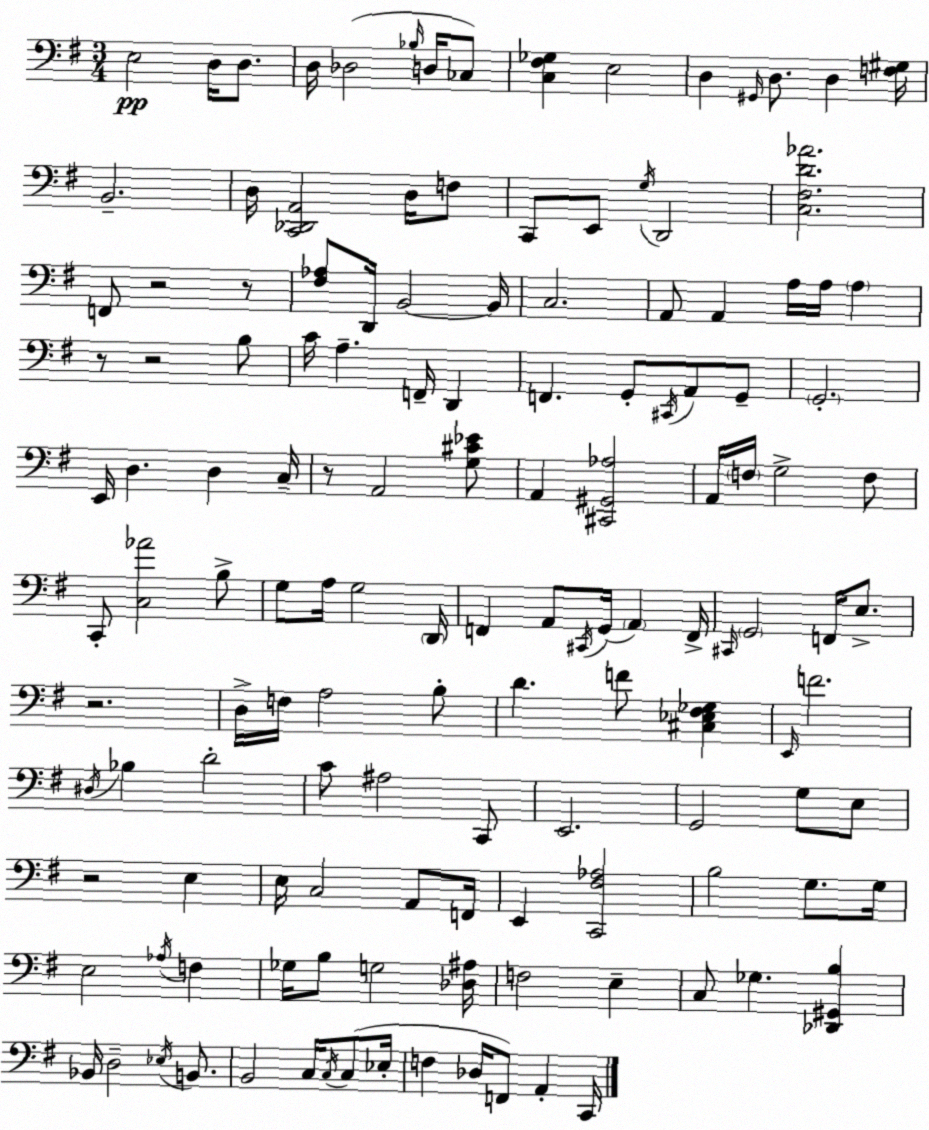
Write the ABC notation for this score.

X:1
T:
M:3/4
L:1/8
K:Em clef=bass
!pp!E,4 D,/2 D,3/2 | D,/2 (_D,4 {_B,/2} =D,/2 _C,) | [C,F,_G,]2 E,4 | D,2 {^G,,/2} D,3/2 D,2 [=F,^G,]/2 |
!tenuto!B,,6 | D,/2 [C,,_D,,A,,]4 =D,/2 =F, | C,, E,, {/G,/2} D,,4 | [C,F,D_A]6 |
=F,, z4 z | [F,_A,] D,,/2 B,,4- B,,/2 | C,6 | A,, A,,2 A,/2 A,/2 A,2 |
z z4 B, | C/2 !tenuto!A,3 !tenuto!=F,,/2 D,,2 | =F,,3 .G,, {/^C,,/2} A,, !tenuto!G,, | .G,,6 |
E,,/2 D,3 D,2 !tenuto!C,/2 | z A,,4 [G,^C_E] | A,,2 [^C,,^G,,_A,]4 | A,,/2 =F,/2 !accent!G,4 =F, |
.C,, [C,_A]4 !accent!B, | G, A,/2 G,4 D,,/2 | =F,,2 A,, {/^C,,/2} (G,,/2 A,,2) !accent!=F,,/2 | {^C,,/2} G,,4 =F,,/2 !accent!E,3/2 |
z6 | !accent!D,/2 =F,/2 A,4 .B, | D3 =F [^C,_E,^F,_G,]2 | {E,,/2} =F6 |
{/^D,/2} _B,2 .=D4 | C ^A,4 C,, | E,,6 | G,,4 G, E, |
z4 E,2 | E,/2 C,4 A,, =F,,/2 | E,,2 [C,,F,_A,]4 | B,4 G,3/2 G,/2 |
E,4 {/_A,/2} =F,2 | _G,/2 B, =G,4 [_D,^A,]/2 | =F,4 !tenuto!E,2 | C, _G,3 [_D,,^G,,B,]2 |
_B,,/2 !tenuto!D,4 {/_E,/2} =B,,3/2 | B,,4 C,/2 {/C,/2} (C, ._E,/2 | =F,2 _D,/2 =F,,) .A,,2 C,,/2 |]